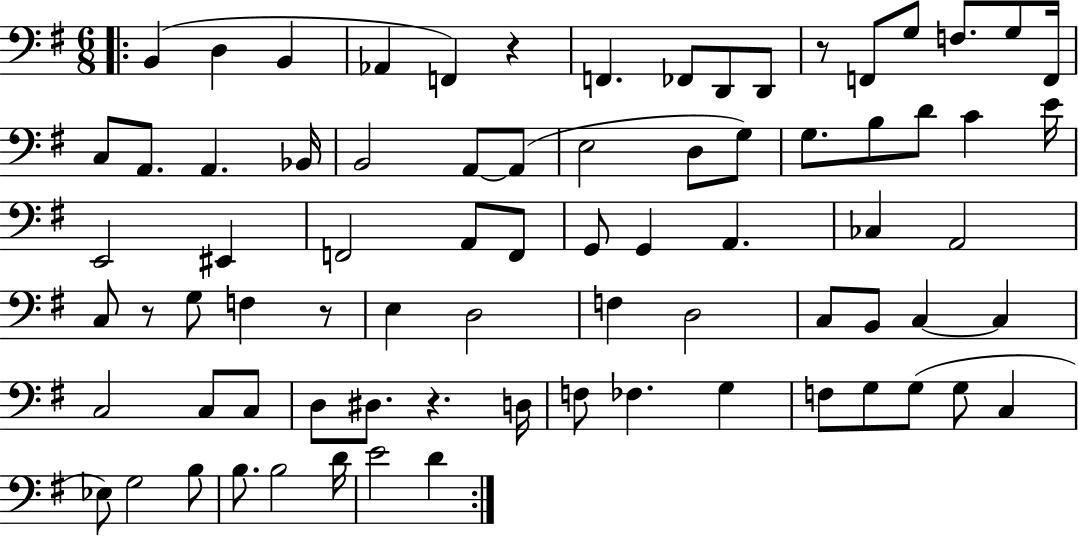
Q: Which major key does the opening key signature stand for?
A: G major